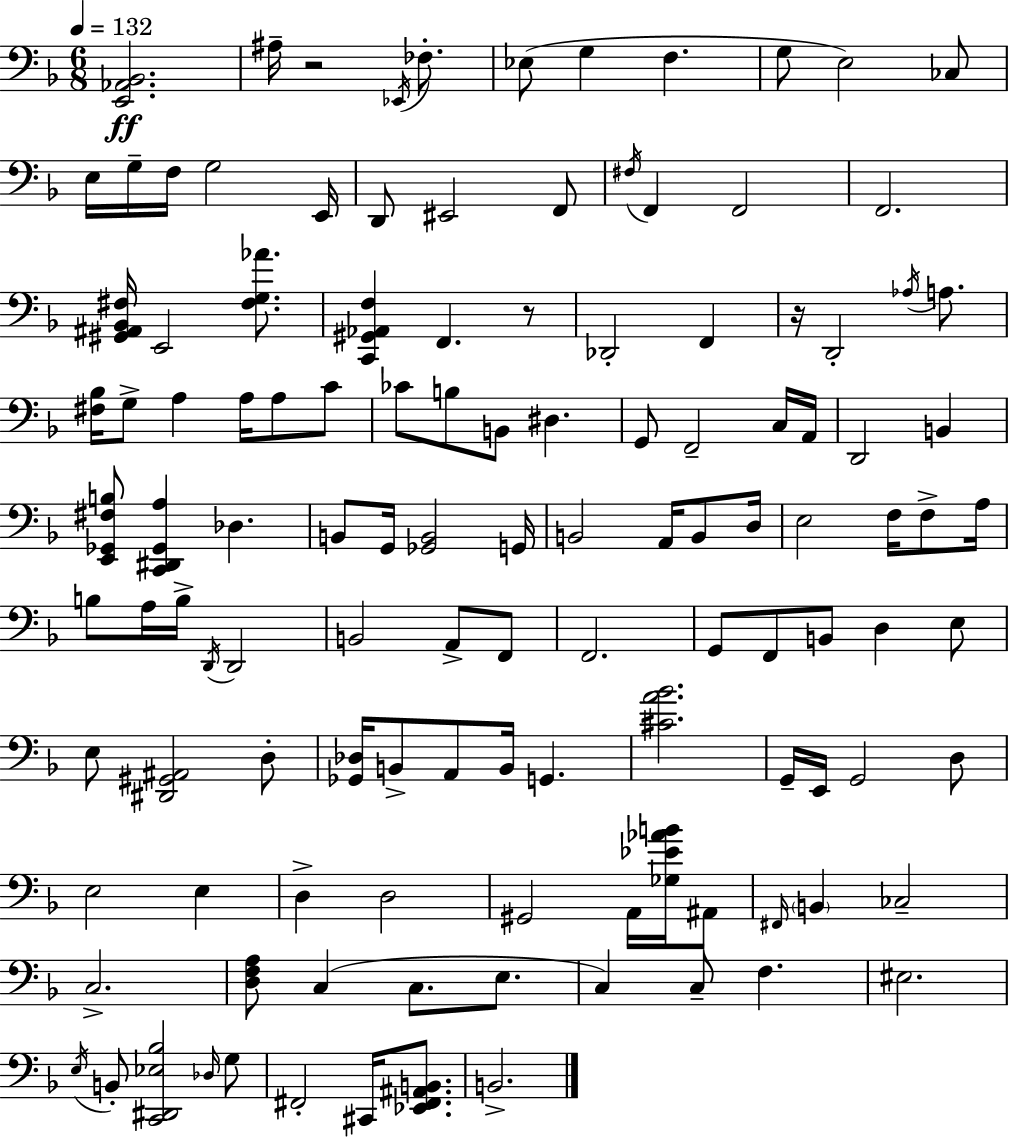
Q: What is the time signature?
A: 6/8